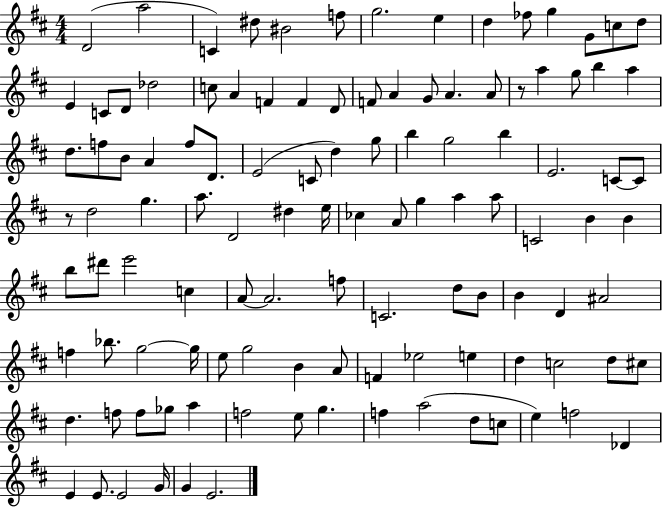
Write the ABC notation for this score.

X:1
T:
M:4/4
L:1/8
K:D
(D4 a4 | =C2) ^d ^B4 =f | g6 e2 | d2 _f g2 G =c d |
E2 =C D _d4 | =c A2 =F2 =F2 D | =F A2 G A3 A | z a2 g b2 a2 |
d3/2 =f B A2 =f D3/2 | (E4 =C d2) g | b2 g4 b2 | E6 =C- =C |
z d4 g3 | a3/2 D4 ^d2 e/2 | _c2 A g2 a2 a | =C4 B2 B2 |
b ^d' e'4 =c2 | A- A6 =f | =C6 d B | B2 D2 ^A4 |
=f2 _b3/2 g4- g/2 | e g4 B2 A | =F2 _e4 =e2 | d2 =c4 d ^c |
d3 =f =f _g a2 | =f4 e g3 | =f2 (a4 d =c | e2) =f4 _D2 |
E2 E3/2 E4 G/2 | G2 E6 |]